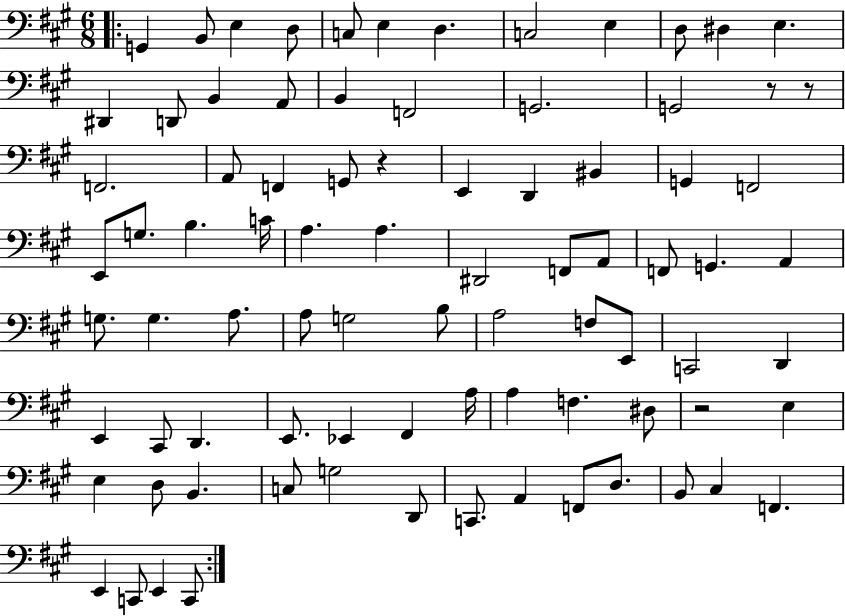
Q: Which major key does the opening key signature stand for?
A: A major